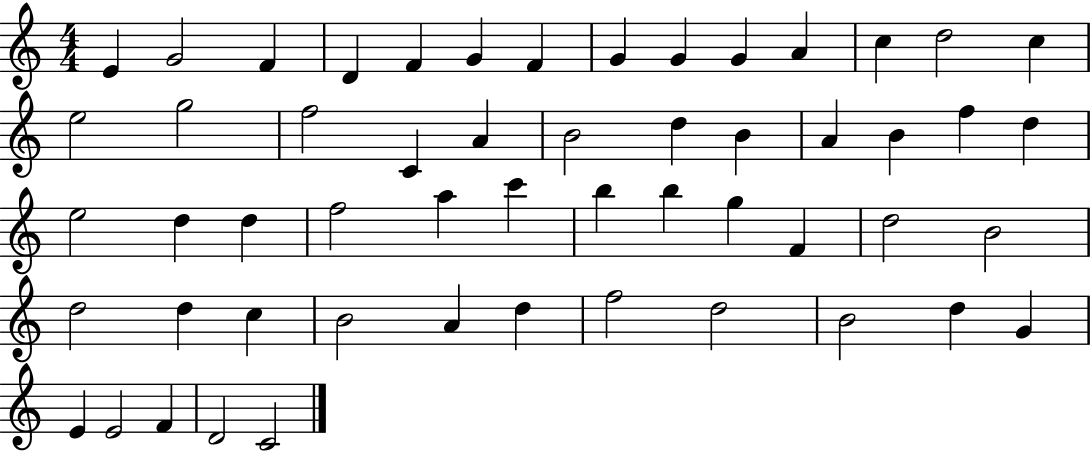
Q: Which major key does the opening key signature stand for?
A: C major